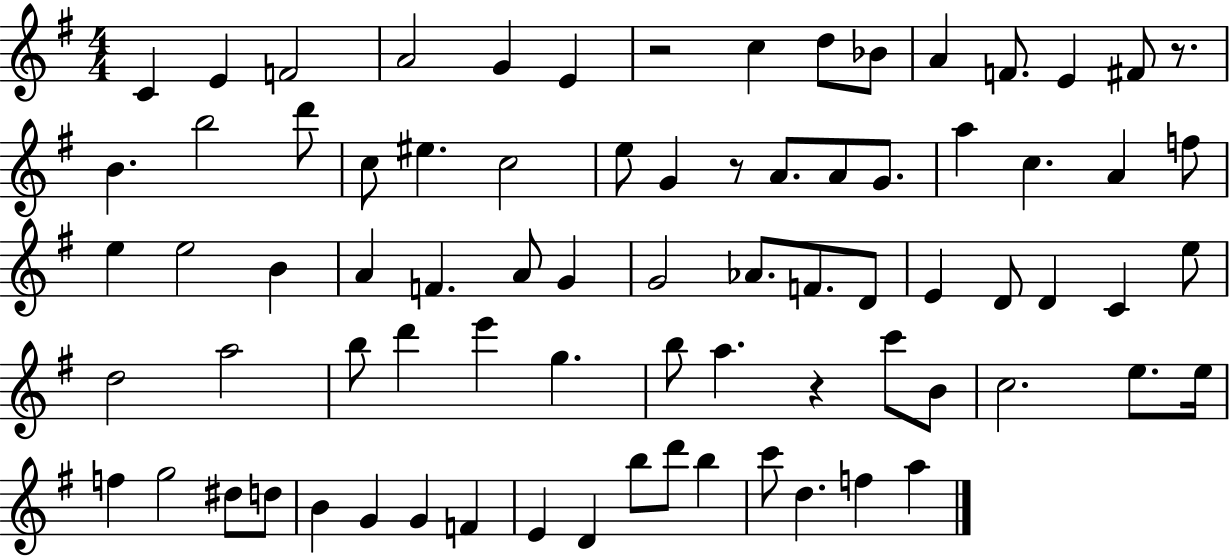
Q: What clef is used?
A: treble